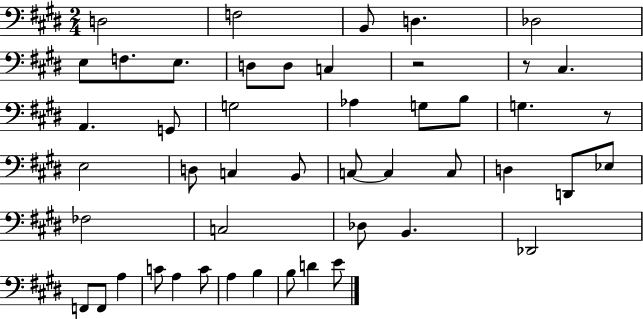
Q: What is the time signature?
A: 2/4